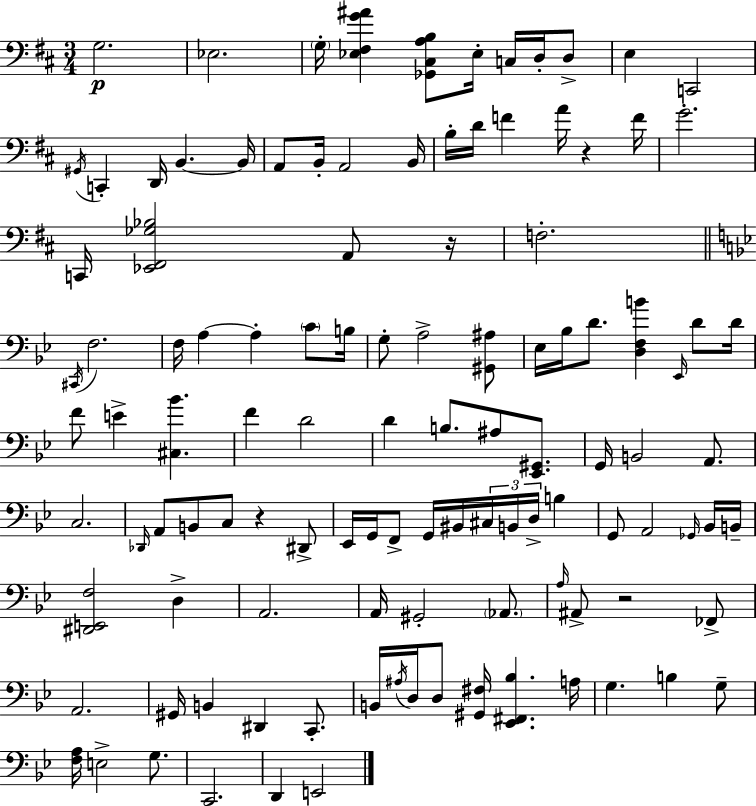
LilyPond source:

{
  \clef bass
  \numericTimeSignature
  \time 3/4
  \key d \major
  g2.\p | ees2. | \parenthesize g16-. <ees fis g' ais'>4 <ges, cis a b>8 ees16-. c16 d16-. d8-> | e4 c,2 | \break \acciaccatura { gis,16 } c,4-. d,16 b,4.~ b,16 | a,8 b,16-. a,2 b,16 | b16-. d'16 f'4 a'16 r4 f'16 | g'2.-. | \break c,16 <ees, fis, ges bes>2 a,8 r16 | f2.-. | \bar "||" \break \key bes \major \acciaccatura { cis,16 } f2. | f16 a4~ a4-. \parenthesize c'8 b16 | g8-. a2-> <gis, ais>8 | ees16 bes16 d'8. <d f b'>4 \grace { ees,16 } d'8 d'16 | \break f'8 e'4-> <cis bes'>4. | f'4 d'2 | d'4 b8. ais8 <ees, gis,>8. | g,16 b,2 a,8. | \break c2. | \grace { des,16 } a,8 b,8 c8 r4 dis,8-> | ees,16 g,16 f,8-> g,16 bis,16 \tuplet 3/2 { cis16 b,16 d16-> } b4 | g,8 a,2 \grace { ges,16 } bes,16 b,16-- | \break <dis, e, f>2 d4-> | a,2. | a,16 gis,2-. \parenthesize aes,8. | \grace { a16 } ais,8-> r2 fes,8-> | \break a,2. | gis,16 b,4 dis,4 c,8.-. | b,16 \acciaccatura { ais16 } d16 d8 <gis, fis>16 <ees, fis, bes>4. a16 | g4. b4 g8-- | \break <f a>16 e2-> g8. | c,2. | d,4 e,2 | \bar "|."
}